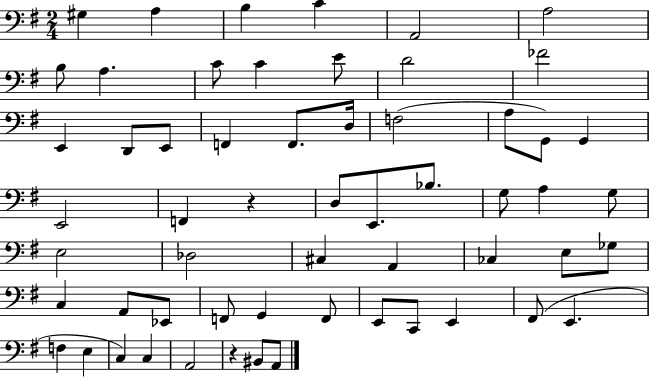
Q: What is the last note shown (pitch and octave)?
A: A2